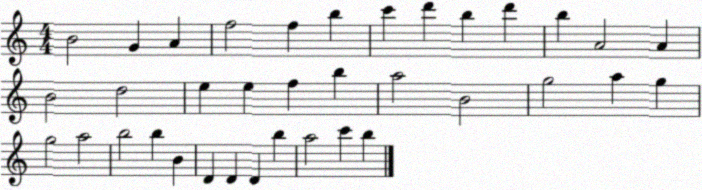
X:1
T:
M:4/4
L:1/8
K:C
B4 G2 A2 | f4 f2 b2 | c'2 d'2 b2 d'2 | b2 A4 A2 |
B4 d4 | e2 e2 f2 b2 | a4 B4 | g4 a2 g2 |
g4 a4 | b4 b2 B2 | D2 D2 D2 b2 | a4 c'2 b2 |]